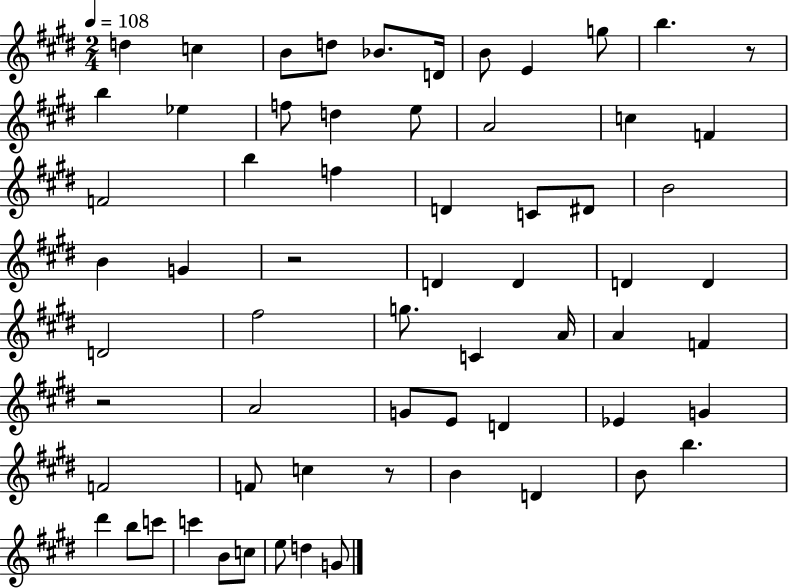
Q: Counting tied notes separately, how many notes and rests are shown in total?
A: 64